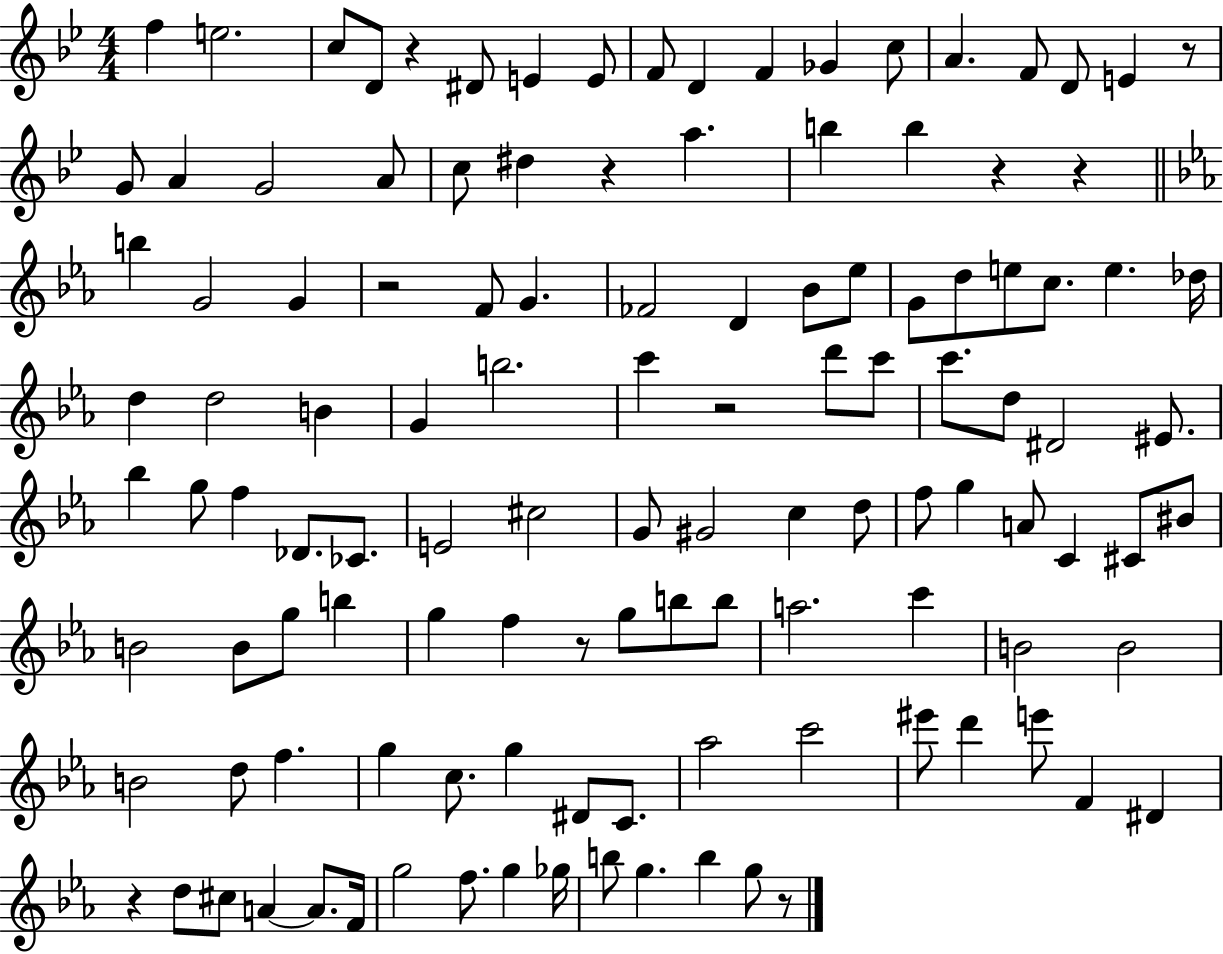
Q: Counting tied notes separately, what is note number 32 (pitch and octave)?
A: D4